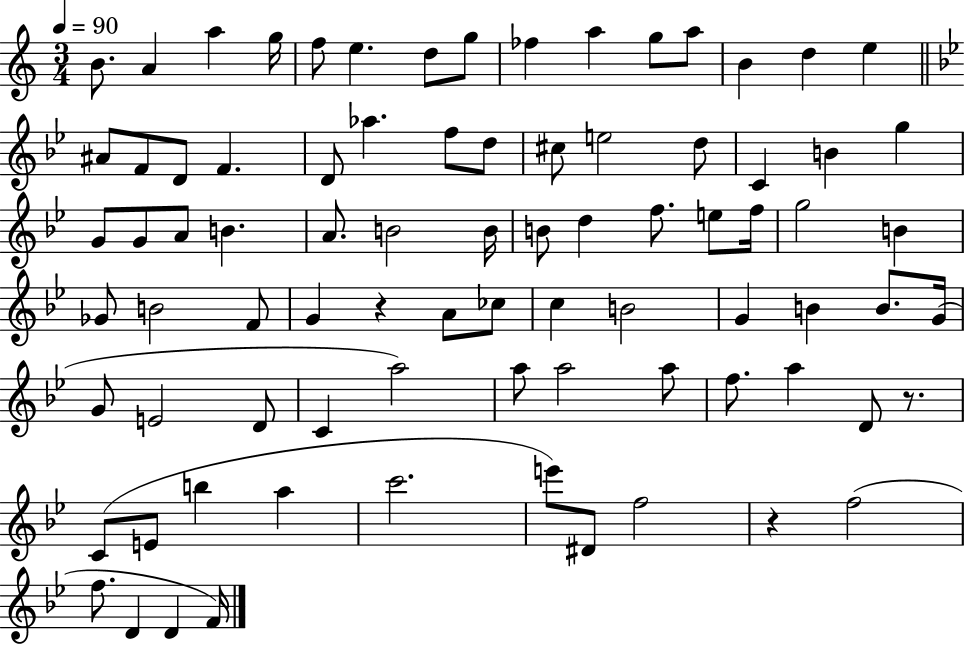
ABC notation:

X:1
T:
M:3/4
L:1/8
Q:1/4=90
K:C
B3/2 A2 a2 g/2 | f e3 d g | _f2 a2 g a | B2 d2 e2 ||
K:Bb
^A F D F3 | D _a3 f d | ^c =e4 d | C2 =B2 g2 |
G G A =B3 | A3/2 =B4 =B/2 | =B d2 f3/2 =e f/2 | g4 =B2 |
_G =B4 F | G2 z2 A _c | c2 =B4 | G2 =B2 =B3/2 (G/2 |
G =E4 D | C2 a4) | a a4 a | f3/2 a2 D z3/2 |
(C =E =b2 a2 | c'6 | =e') ^D f4 | z2 (f4 |
f3/2 D2 D2 F/2) |]